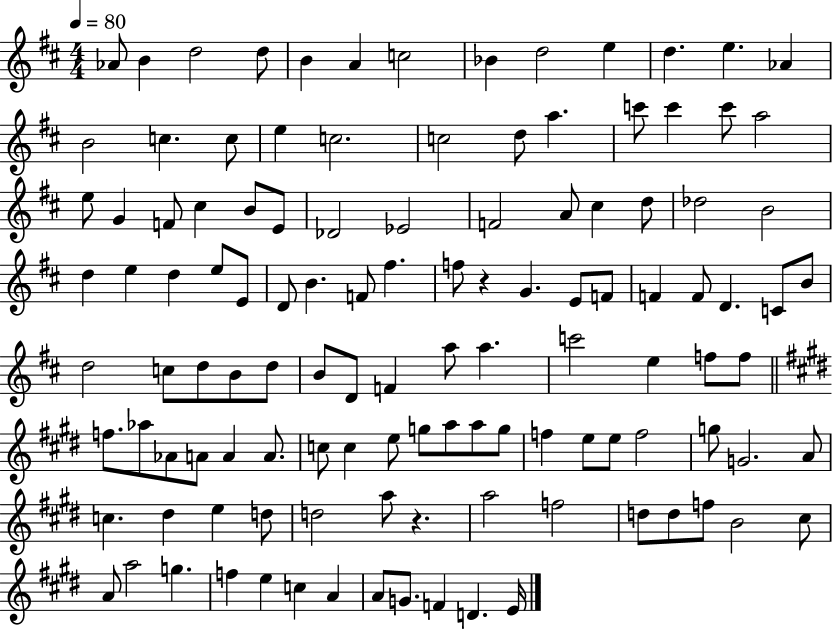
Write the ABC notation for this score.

X:1
T:
M:4/4
L:1/8
Q:1/4=80
K:D
_A B2 d4 d | B2 A2 =c4 | _B2 d4 e2 | d3 e3 _A2 |
B4 =c3 =c | e2 =c6 | =c4 d a3 | =c' =c'2 =c' a4 |
e G2 =F c2 B E | _D4 _E4 | =F4 A c2 d | _d4 B4 |
d2 e2 d2 e E | D B3 =F ^f3 | =f z2 G3 E =F | =F2 =F D3 =C B |
d4 =c d B d | B D =F2 a a3 | =c'4 e2 =f =f ||
K:E
=f3/2 _a _A =A =A2 =A3/2 | =c =c2 e =g a a =g | =f2 e e =f4 | =g =G6 A |
=c3 d2 e2 =d | =d4 a z3 | a4 =f4 | =d =d =f B4 c |
A a4 =g3 | =f2 e2 =c2 A2 | A =G3/2 =F2 =D3 E/2 |]